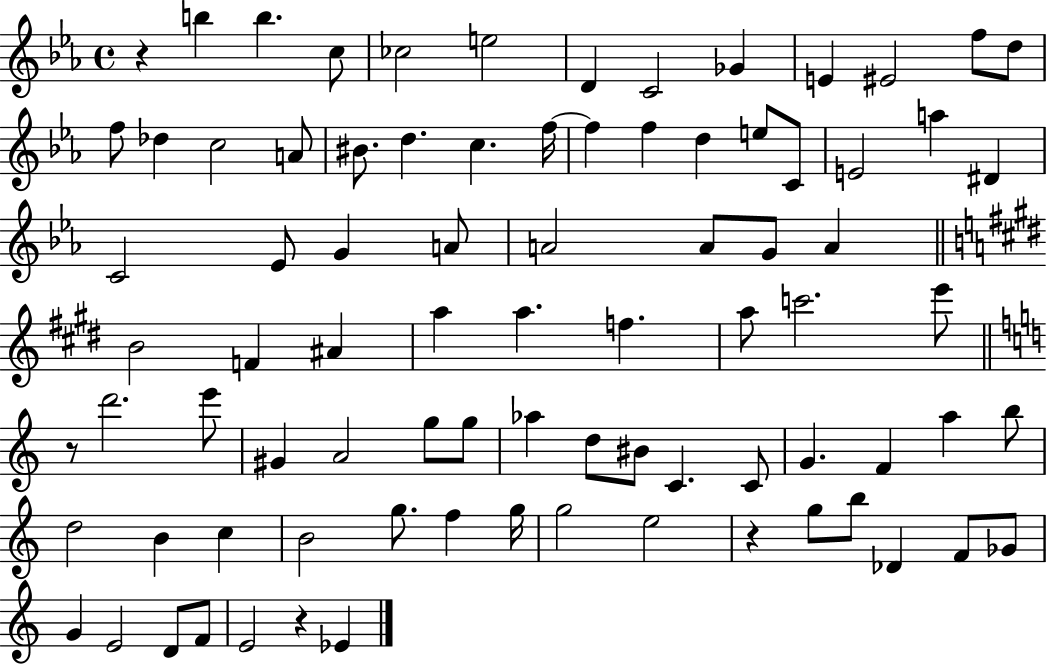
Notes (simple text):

R/q B5/q B5/q. C5/e Cb5/h E5/h D4/q C4/h Gb4/q E4/q E#4/h F5/e D5/e F5/e Db5/q C5/h A4/e B#4/e. D5/q. C5/q. F5/s F5/q F5/q D5/q E5/e C4/e E4/h A5/q D#4/q C4/h Eb4/e G4/q A4/e A4/h A4/e G4/e A4/q B4/h F4/q A#4/q A5/q A5/q. F5/q. A5/e C6/h. E6/e R/e D6/h. E6/e G#4/q A4/h G5/e G5/e Ab5/q D5/e B#4/e C4/q. C4/e G4/q. F4/q A5/q B5/e D5/h B4/q C5/q B4/h G5/e. F5/q G5/s G5/h E5/h R/q G5/e B5/e Db4/q F4/e Gb4/e G4/q E4/h D4/e F4/e E4/h R/q Eb4/q